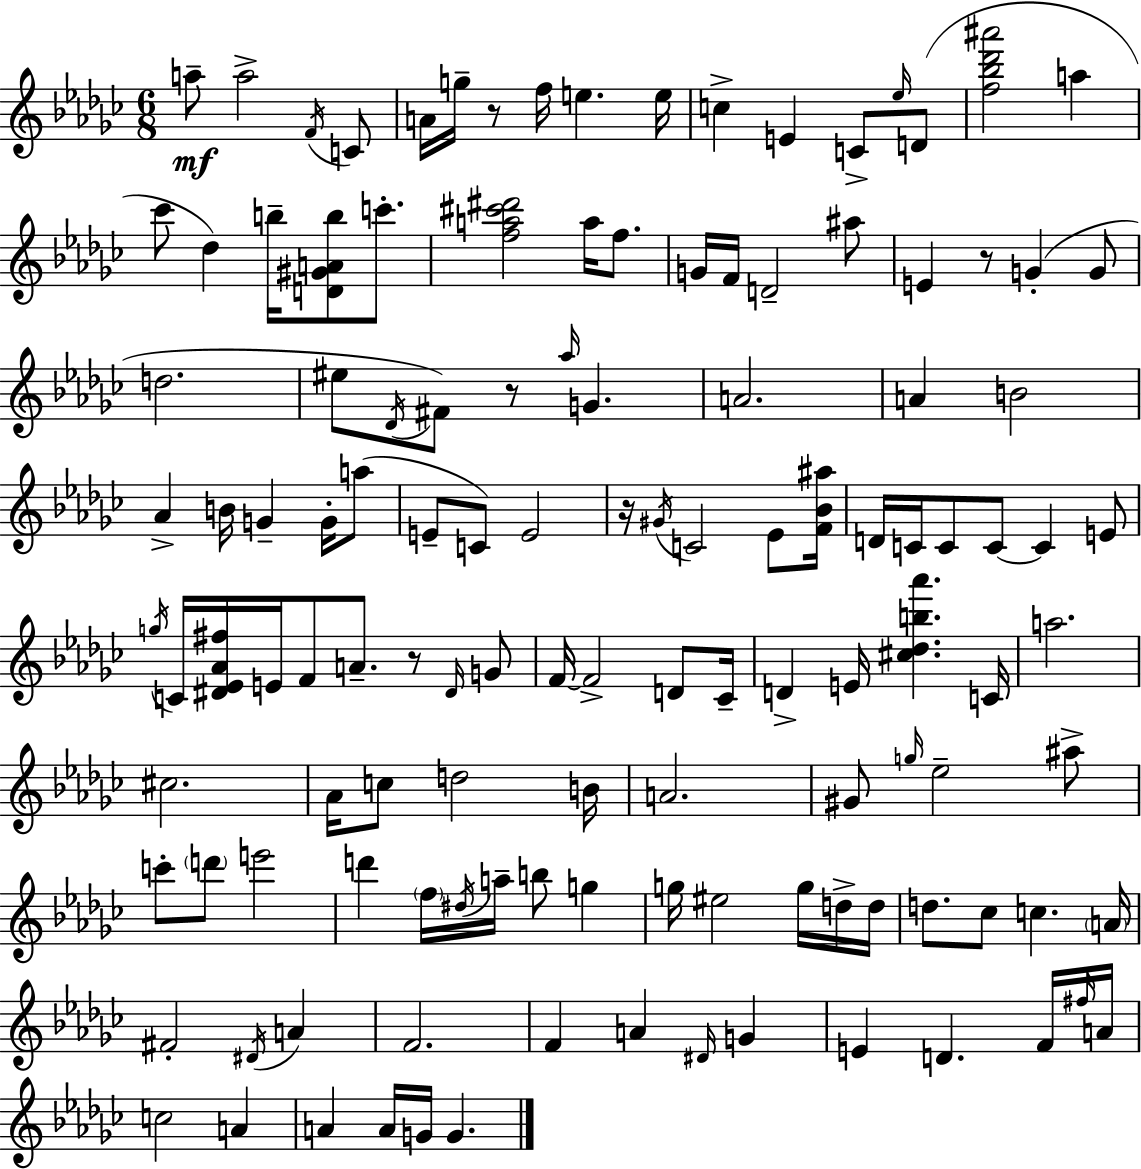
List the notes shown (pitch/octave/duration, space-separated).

A5/e A5/h {F4/s} C4/e A4/s G5/s R/e F5/s E5/q. E5/s C5/q E4/q C4/e {Eb5/s} D4/e [F5,Bb5,Db6,A#6]/h A5/q Cb6/e Db5/q B5/s [D4,G#4,A4,B5]/e C6/e. [F5,A5,C#6,D#6]/h A5/s F5/e. G4/s F4/s D4/h A#5/e E4/q R/e G4/q G4/e D5/h. E#5/e {Db4/s} F#4/e R/e {Ab5/s} G4/q. A4/h. A4/q B4/h Ab4/q B4/s G4/q G4/s A5/e E4/e C4/e E4/h R/s {G#4/s} C4/h Eb4/e [F4,Bb4,A#5]/s D4/s C4/s C4/e C4/e C4/q E4/e {G5/s} C4/s [D#4,Eb4,Ab4,F#5]/s E4/s F4/e A4/e. R/e {D#4/s} G4/e F4/s F4/h D4/e Cb4/s D4/q E4/s [C#5,Db5,B5,Ab6]/q. C4/s A5/h. C#5/h. Ab4/s C5/e D5/h B4/s A4/h. G#4/e {G5/s} Eb5/h A#5/e C6/e D6/e E6/h D6/q F5/s {D#5/s} A5/s B5/e G5/q G5/s E#5/h G5/s D5/s D5/s D5/e. Cb5/e C5/q. A4/s F#4/h {D#4/s} A4/q F4/h. F4/q A4/q {D#4/s} G4/q E4/q D4/q. F4/s {F#5/s} A4/s C5/h A4/q A4/q A4/s G4/s G4/q.